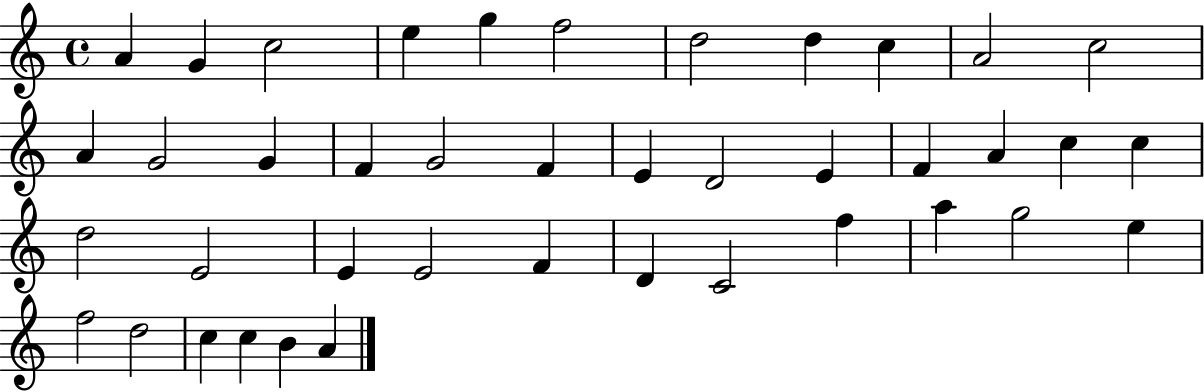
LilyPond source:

{
  \clef treble
  \time 4/4
  \defaultTimeSignature
  \key c \major
  a'4 g'4 c''2 | e''4 g''4 f''2 | d''2 d''4 c''4 | a'2 c''2 | \break a'4 g'2 g'4 | f'4 g'2 f'4 | e'4 d'2 e'4 | f'4 a'4 c''4 c''4 | \break d''2 e'2 | e'4 e'2 f'4 | d'4 c'2 f''4 | a''4 g''2 e''4 | \break f''2 d''2 | c''4 c''4 b'4 a'4 | \bar "|."
}